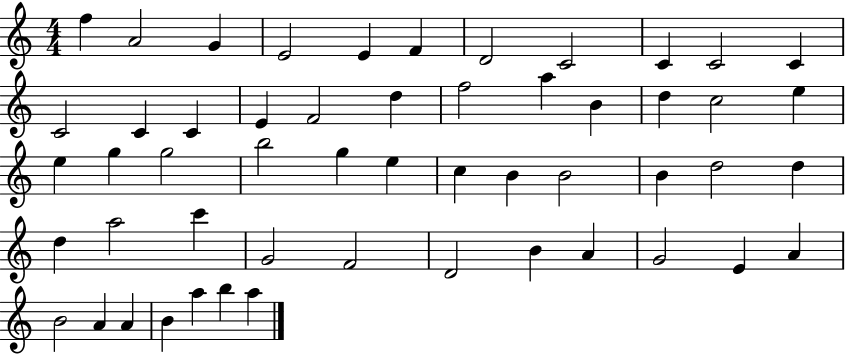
F5/q A4/h G4/q E4/h E4/q F4/q D4/h C4/h C4/q C4/h C4/q C4/h C4/q C4/q E4/q F4/h D5/q F5/h A5/q B4/q D5/q C5/h E5/q E5/q G5/q G5/h B5/h G5/q E5/q C5/q B4/q B4/h B4/q D5/h D5/q D5/q A5/h C6/q G4/h F4/h D4/h B4/q A4/q G4/h E4/q A4/q B4/h A4/q A4/q B4/q A5/q B5/q A5/q